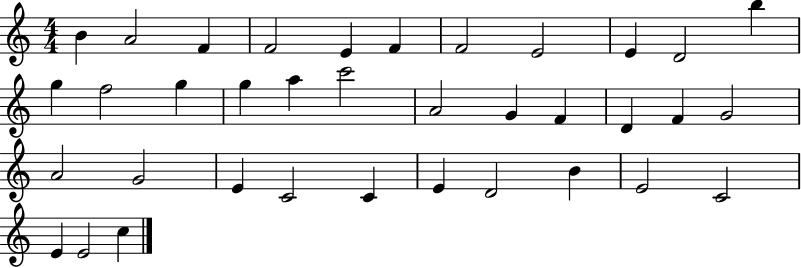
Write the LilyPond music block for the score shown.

{
  \clef treble
  \numericTimeSignature
  \time 4/4
  \key c \major
  b'4 a'2 f'4 | f'2 e'4 f'4 | f'2 e'2 | e'4 d'2 b''4 | \break g''4 f''2 g''4 | g''4 a''4 c'''2 | a'2 g'4 f'4 | d'4 f'4 g'2 | \break a'2 g'2 | e'4 c'2 c'4 | e'4 d'2 b'4 | e'2 c'2 | \break e'4 e'2 c''4 | \bar "|."
}